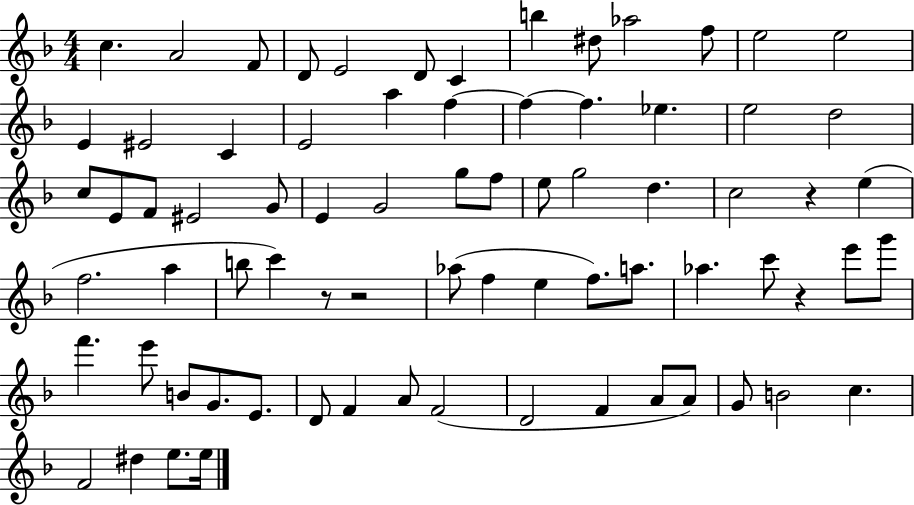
C5/q. A4/h F4/e D4/e E4/h D4/e C4/q B5/q D#5/e Ab5/h F5/e E5/h E5/h E4/q E#4/h C4/q E4/h A5/q F5/q F5/q F5/q. Eb5/q. E5/h D5/h C5/e E4/e F4/e E#4/h G4/e E4/q G4/h G5/e F5/e E5/e G5/h D5/q. C5/h R/q E5/q F5/h. A5/q B5/e C6/q R/e R/h Ab5/e F5/q E5/q F5/e. A5/e. Ab5/q. C6/e R/q E6/e G6/e F6/q. E6/e B4/e G4/e. E4/e. D4/e F4/q A4/e F4/h D4/h F4/q A4/e A4/e G4/e B4/h C5/q. F4/h D#5/q E5/e. E5/s